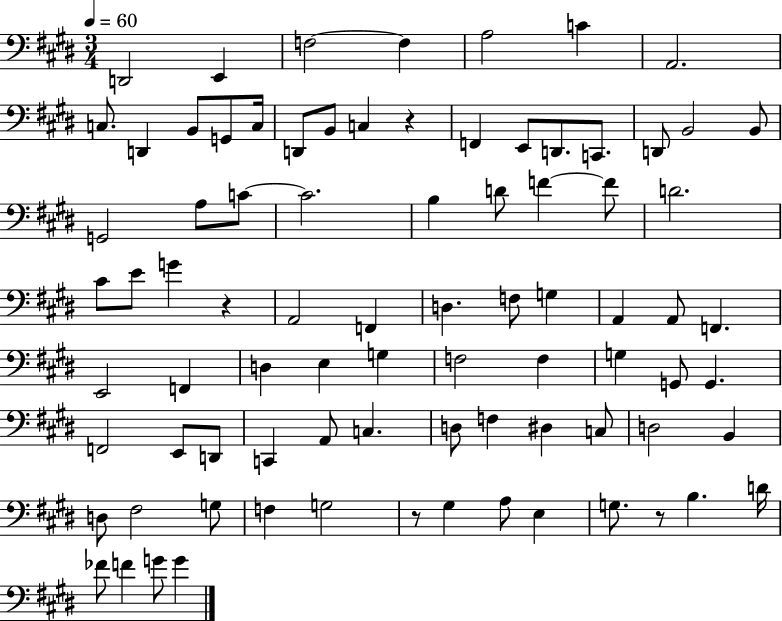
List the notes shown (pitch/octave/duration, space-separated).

D2/h E2/q F3/h F3/q A3/h C4/q A2/h. C3/e. D2/q B2/e G2/e C3/s D2/e B2/e C3/q R/q F2/q E2/e D2/e. C2/e. D2/e B2/h B2/e G2/h A3/e C4/e C4/h. B3/q D4/e F4/q F4/e D4/h. C#4/e E4/e G4/q R/q A2/h F2/q D3/q. F3/e G3/q A2/q A2/e F2/q. E2/h F2/q D3/q E3/q G3/q F3/h F3/q G3/q G2/e G2/q. F2/h E2/e D2/e C2/q A2/e C3/q. D3/e F3/q D#3/q C3/e D3/h B2/q D3/e F#3/h G3/e F3/q G3/h R/e G#3/q A3/e E3/q G3/e. R/e B3/q. D4/s Fb4/e F4/q G4/e G4/q